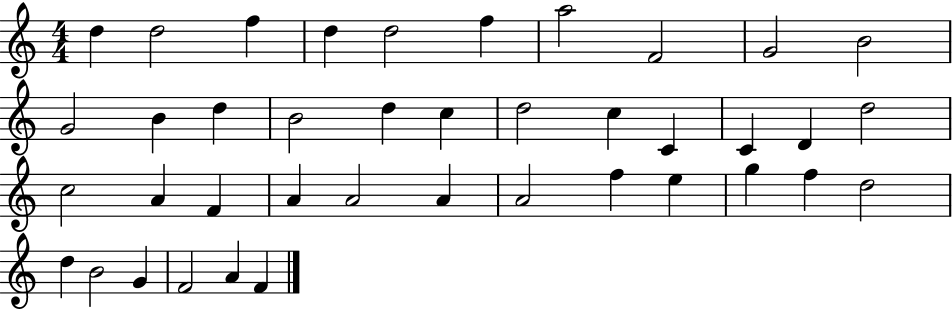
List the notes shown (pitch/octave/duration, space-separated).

D5/q D5/h F5/q D5/q D5/h F5/q A5/h F4/h G4/h B4/h G4/h B4/q D5/q B4/h D5/q C5/q D5/h C5/q C4/q C4/q D4/q D5/h C5/h A4/q F4/q A4/q A4/h A4/q A4/h F5/q E5/q G5/q F5/q D5/h D5/q B4/h G4/q F4/h A4/q F4/q